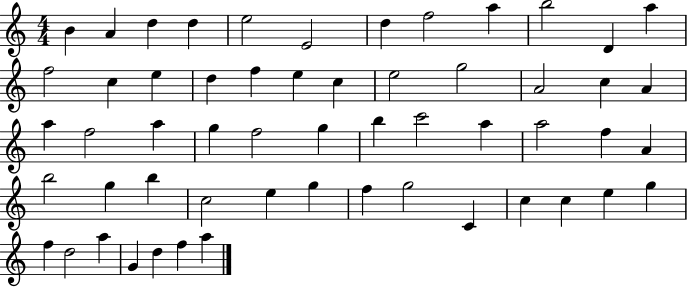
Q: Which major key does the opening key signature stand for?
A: C major